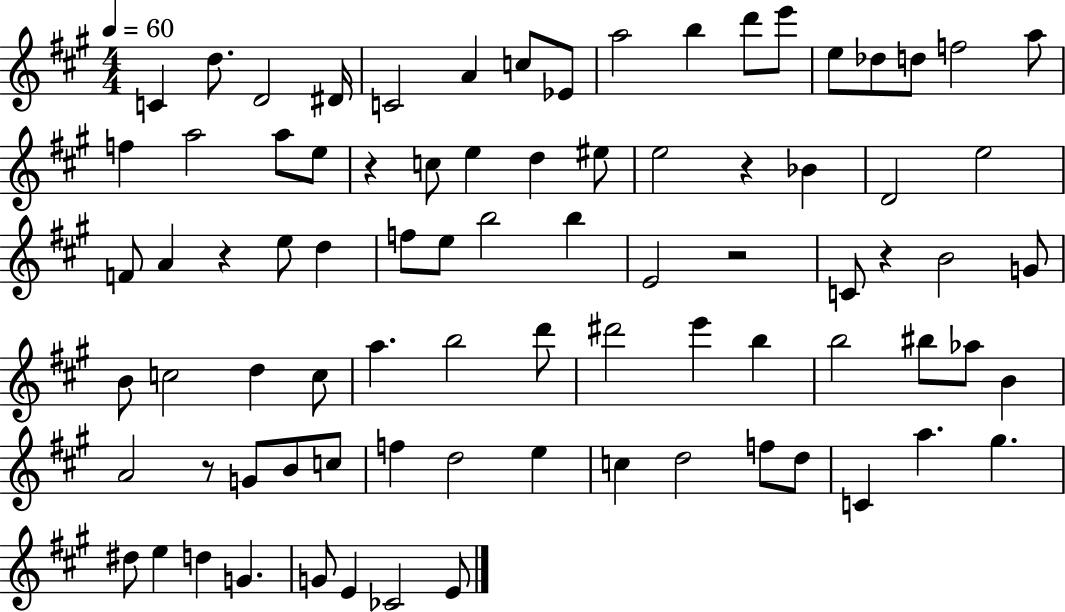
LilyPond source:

{
  \clef treble
  \numericTimeSignature
  \time 4/4
  \key a \major
  \tempo 4 = 60
  c'4 d''8. d'2 dis'16 | c'2 a'4 c''8 ees'8 | a''2 b''4 d'''8 e'''8 | e''8 des''8 d''8 f''2 a''8 | \break f''4 a''2 a''8 e''8 | r4 c''8 e''4 d''4 eis''8 | e''2 r4 bes'4 | d'2 e''2 | \break f'8 a'4 r4 e''8 d''4 | f''8 e''8 b''2 b''4 | e'2 r2 | c'8 r4 b'2 g'8 | \break b'8 c''2 d''4 c''8 | a''4. b''2 d'''8 | dis'''2 e'''4 b''4 | b''2 bis''8 aes''8 b'4 | \break a'2 r8 g'8 b'8 c''8 | f''4 d''2 e''4 | c''4 d''2 f''8 d''8 | c'4 a''4. gis''4. | \break dis''8 e''4 d''4 g'4. | g'8 e'4 ces'2 e'8 | \bar "|."
}